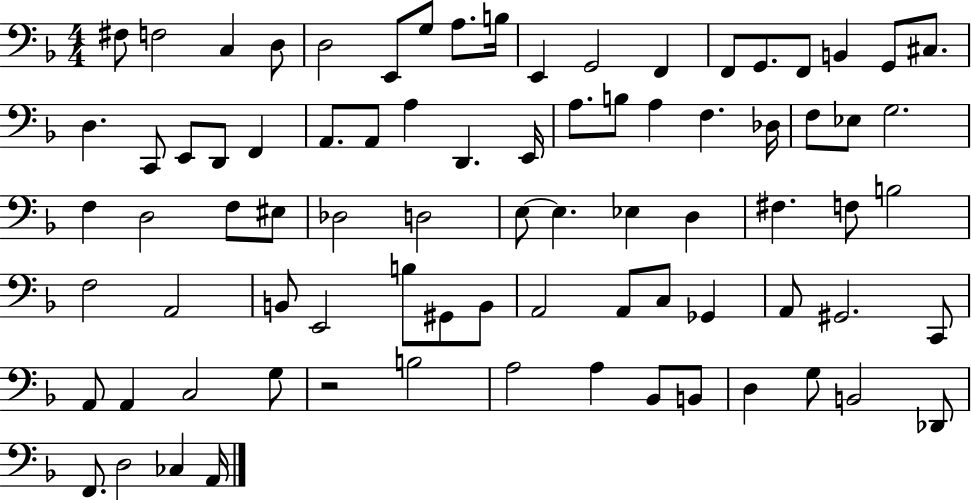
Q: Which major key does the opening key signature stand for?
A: F major